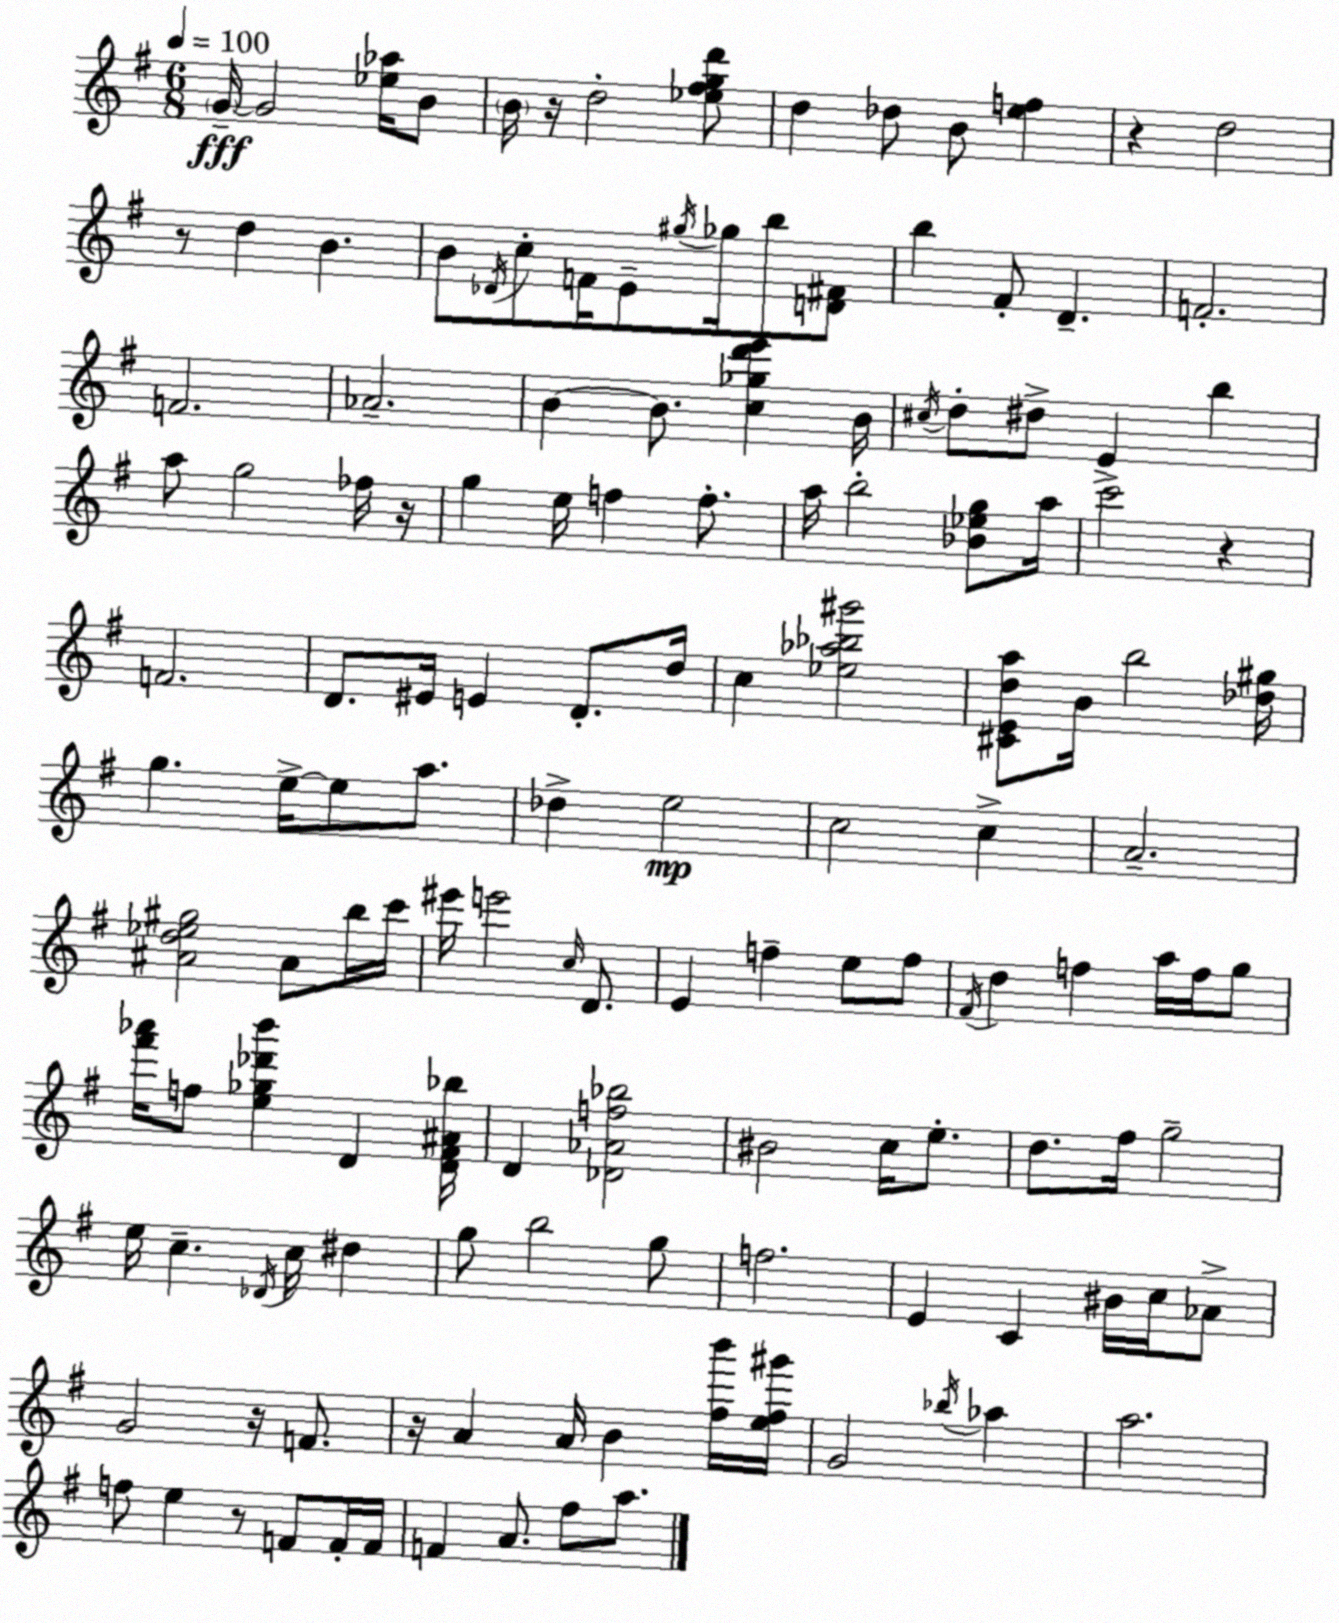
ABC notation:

X:1
T:
M:6/8
L:1/8
Q:1/4=100
K:G
!fff!!tenuto!G/2- G4 [_e_a]/2 B | B/2 z/2 .d4 [_efgd'] | d2 _d B [e=f]2 | z2 d4 |
z d2 B3 | B {/_D/2} .c =F/2 !tenuto!E {/^g/2} _g/2 b [=D^F] | b2 .F !tenuto!D3 | .=F6 |
=F6 | !tenuto!_A6 | B2- B3/2 [c_gd'e']2 B/2 | {/^c/2} .d !accent!^d !accent!E2 b2 |
a g4 _f/2 z/2 | g2 e/2 =f2 .=f3/2 | a/2 .b4 [_B_eg] a/2 | c'4 z2 |
=F6 | D3/2 ^E/2 =E2 .D3/2 d/2 | c2 [_e_a_b^g']4 | [^CEda] B/2 b4 [_d^g]/2 |
g3 !accent!e/2- e a3/2 | !accent!_d2 !mp!e4 | c4 !accent!c2 | !tenuto!A6 |
[^Ad_e^g]4 ^A b/2 c'/2 | ^e'/2 =e'4 {c/2} D3/2 | E2 !tenuto!=f2 e =f | {/F/2} d2 =f2 a/2 =f/2 g |
[f'_a']/2 =f [e_g_d'b']2 =D2 [=D^F^A_b]/2 | D2 [_D_A=f_b]4 | ^B4 c/2 .e3/2 | d3/2 f/2 !tenuto!g4 |
e/2 !tenuto!c3 {/_D/2} c/2 ^d2 | g b4 g | =f6 | E2 C2 ^B/2 c/2 !accent!_A |
G4 z/2 =F3/2 | z/2 A2 A/2 B2 [fb']/2 [ef^g']/2 | G4 {/_b/2} _a2 | a6 |
=f e2 z =F .=F/2 =F/2 | =F2 A3/2 ^f a3/2 |]